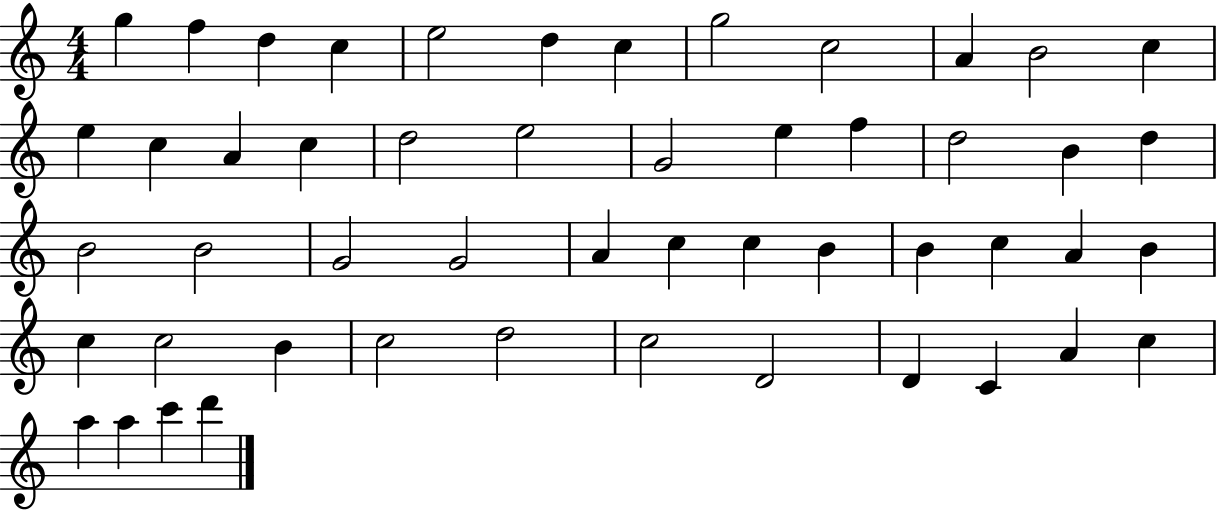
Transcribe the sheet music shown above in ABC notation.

X:1
T:
M:4/4
L:1/8
K:C
g2 f2 d2 c2 | e4 d2 c2 | g4 c4 | A2 B4 c2 |
e2 c2 A2 c2 | d4 e4 | G4 e2 f2 | d4 B2 d2 |
B4 B4 | G4 G4 | A2 c2 c2 B2 | B2 c2 A2 B2 |
c2 c4 B2 | c4 d4 | c4 D4 | D2 C2 A2 c2 |
a2 a2 c'2 d'2 |]